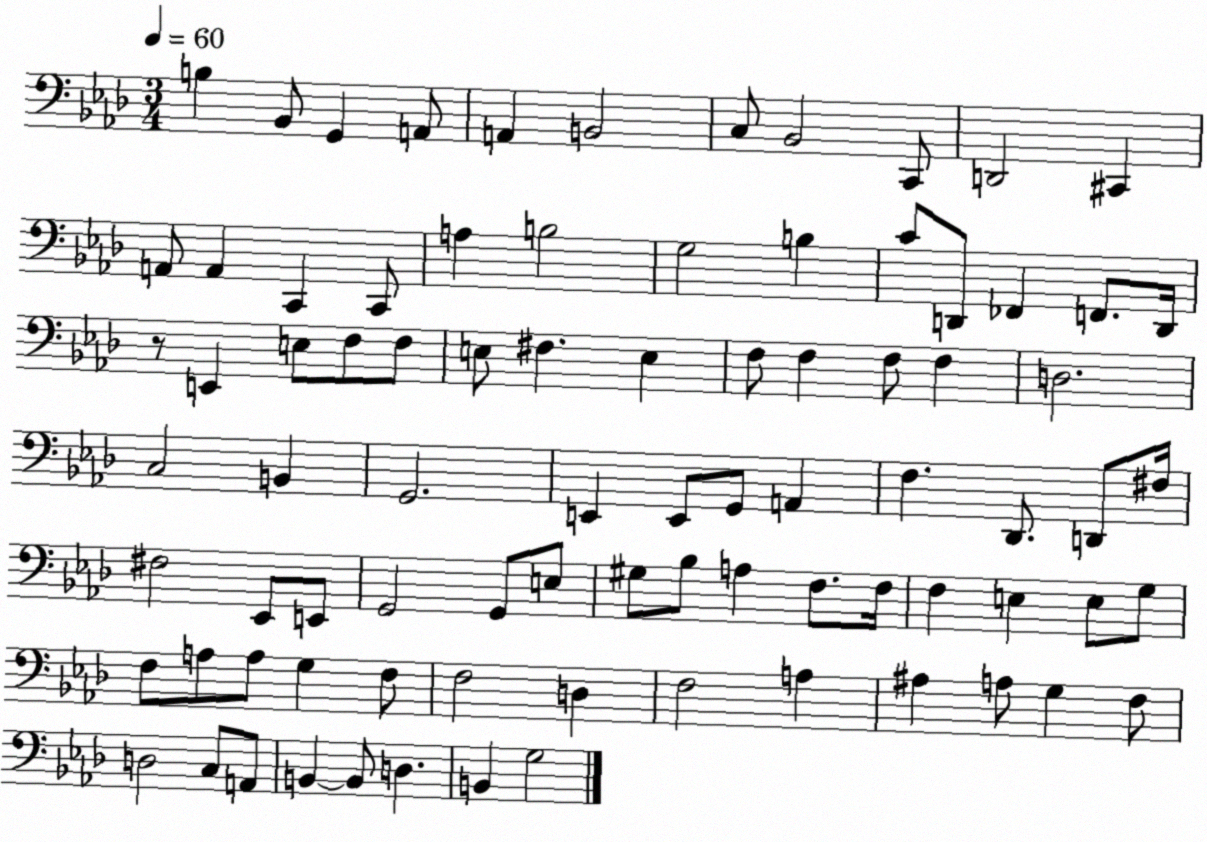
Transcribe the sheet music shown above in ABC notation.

X:1
T:
M:3/4
L:1/8
Q:1/4=60
K:Ab clef=bass
=B,2 _B,, G,,2 =A,, | =A,,2 =B,,4 | C, B,,4 C,, | =D,,4 ^C,,2 |
=A,, =A,,2 C,,2 C,, | =A,2 =B,4 | G,4 =B,2 | C =D,, _F,,2 =F,,3/2 =D,,/2 |
z =E,,2 =E, F, F, | =E, ^F,3 =E,2 | F, F,2 F, F,2 | =D,6 |
C,4 =B,,2 | G,,6 | =E,,2 =E,, G,, =A,,2 | F,3 D,,3/2 =D,, ^F,/2 |
^F,4 E,, =E,, | G,,4 G,, =E, | ^G, B, =A,2 F,3/2 F,/2 | F,2 =E,2 =E, G, |
F, =A, =A, G,2 F, | F,4 =D,2 | F,4 =A,2 | ^A,2 =A, G,2 F, |
=D,4 C, =A,, | =B,,2- =B,, =D,3 | =B,,2 G,4 |]